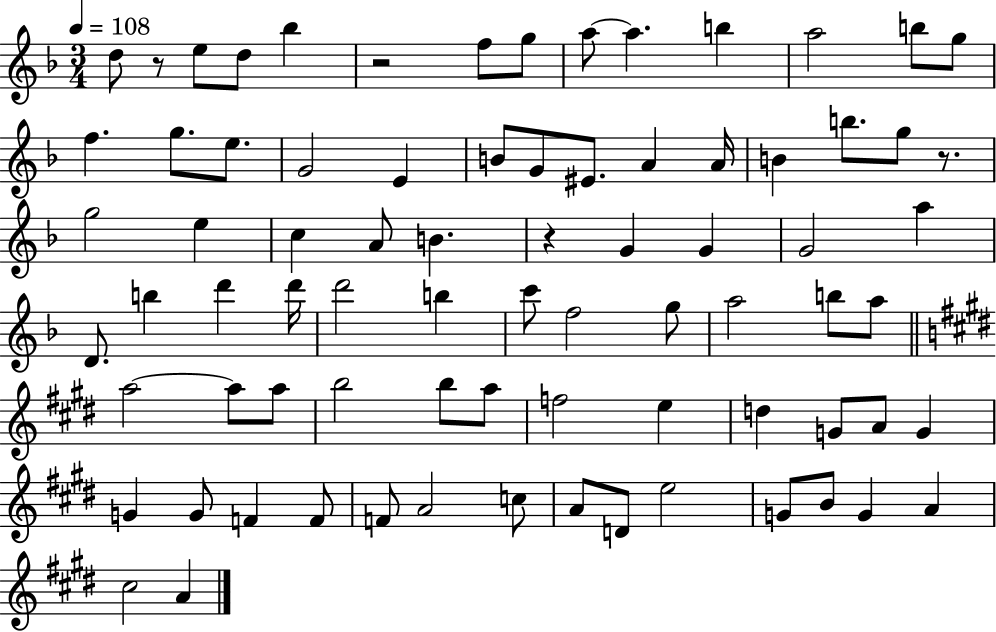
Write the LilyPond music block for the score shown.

{
  \clef treble
  \numericTimeSignature
  \time 3/4
  \key f \major
  \tempo 4 = 108
  d''8 r8 e''8 d''8 bes''4 | r2 f''8 g''8 | a''8~ a''4. b''4 | a''2 b''8 g''8 | \break f''4. g''8. e''8. | g'2 e'4 | b'8 g'8 eis'8. a'4 a'16 | b'4 b''8. g''8 r8. | \break g''2 e''4 | c''4 a'8 b'4. | r4 g'4 g'4 | g'2 a''4 | \break d'8. b''4 d'''4 d'''16 | d'''2 b''4 | c'''8 f''2 g''8 | a''2 b''8 a''8 | \break \bar "||" \break \key e \major a''2~ a''8 a''8 | b''2 b''8 a''8 | f''2 e''4 | d''4 g'8 a'8 g'4 | \break g'4 g'8 f'4 f'8 | f'8 a'2 c''8 | a'8 d'8 e''2 | g'8 b'8 g'4 a'4 | \break cis''2 a'4 | \bar "|."
}